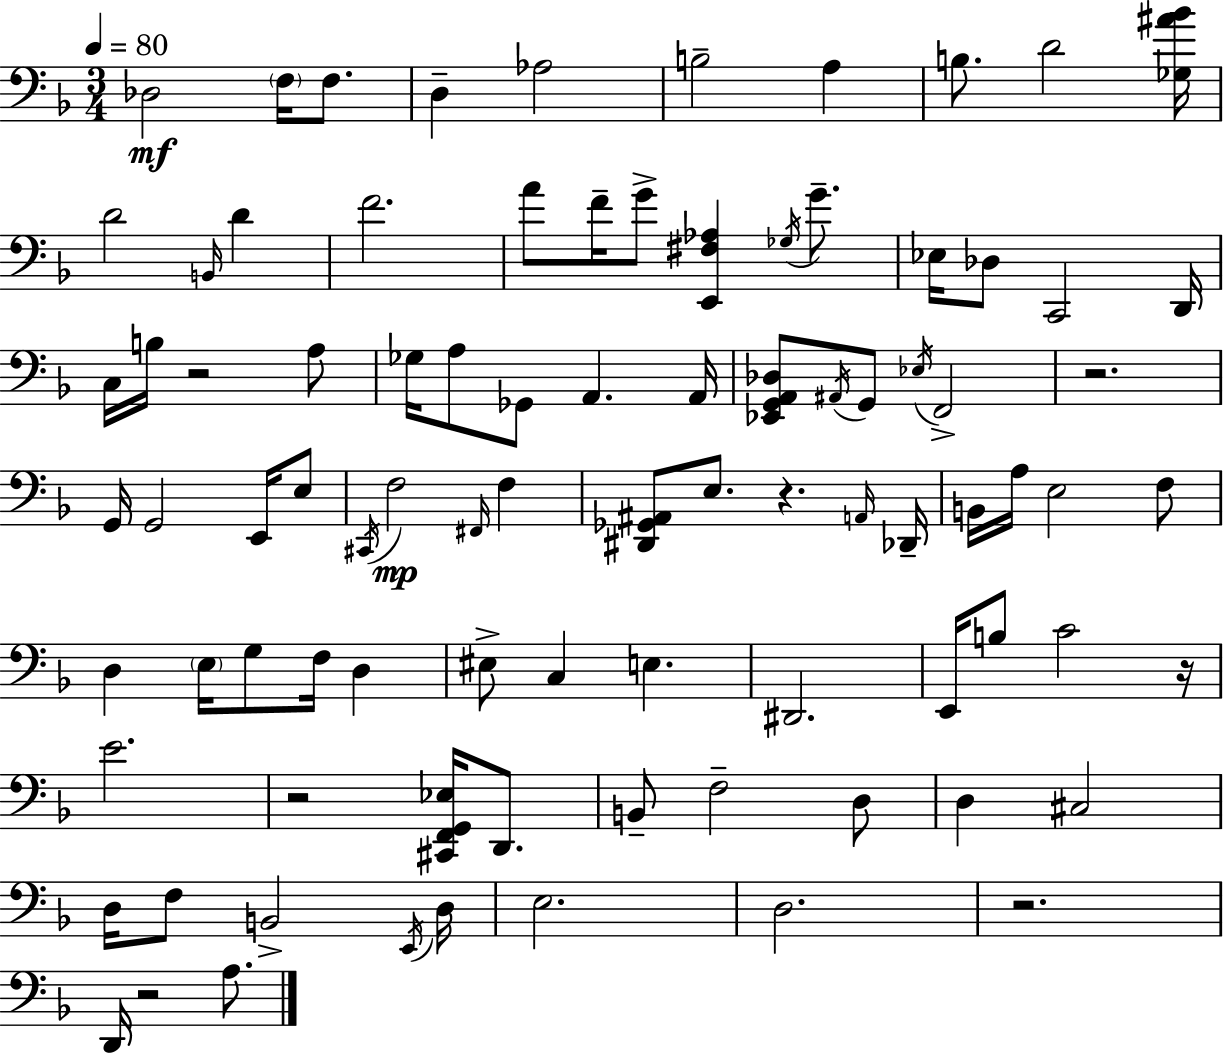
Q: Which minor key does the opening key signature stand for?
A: D minor